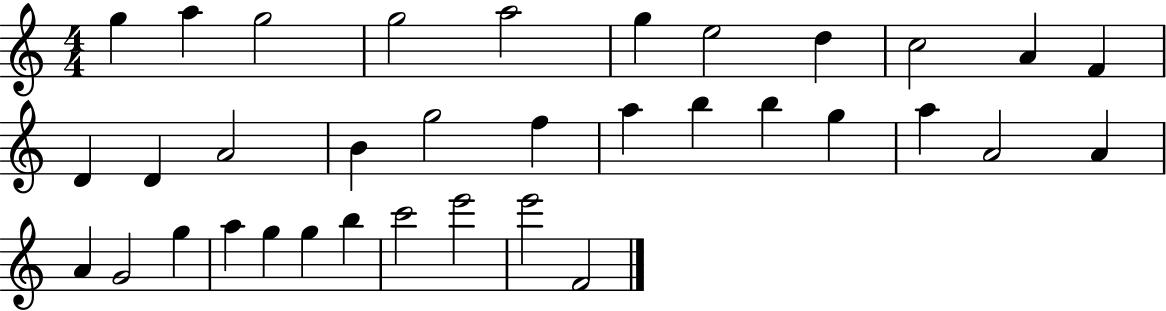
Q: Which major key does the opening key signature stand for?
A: C major